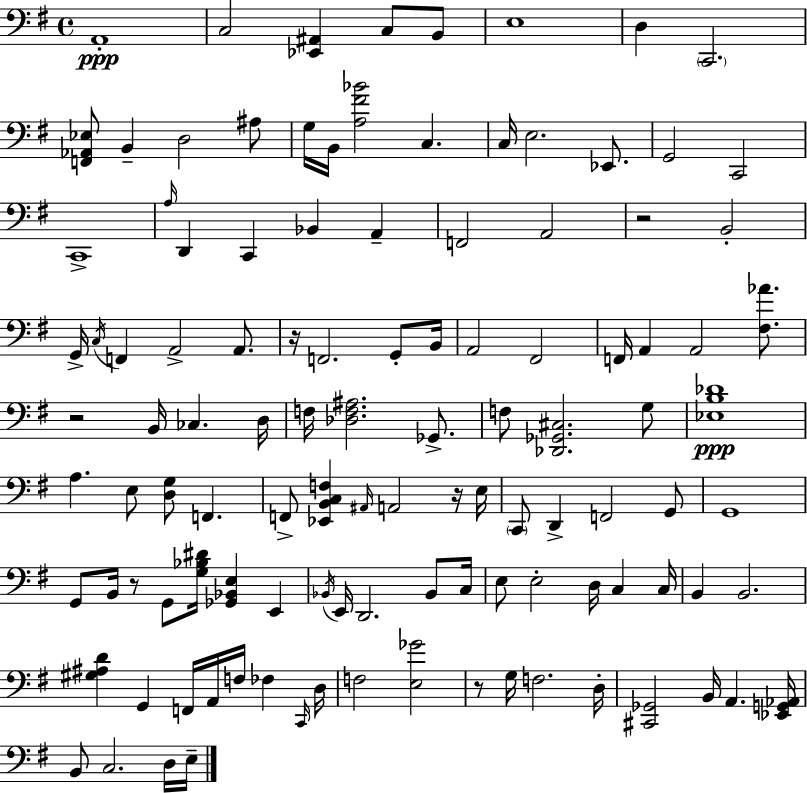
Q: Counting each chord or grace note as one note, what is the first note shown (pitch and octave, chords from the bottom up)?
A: A2